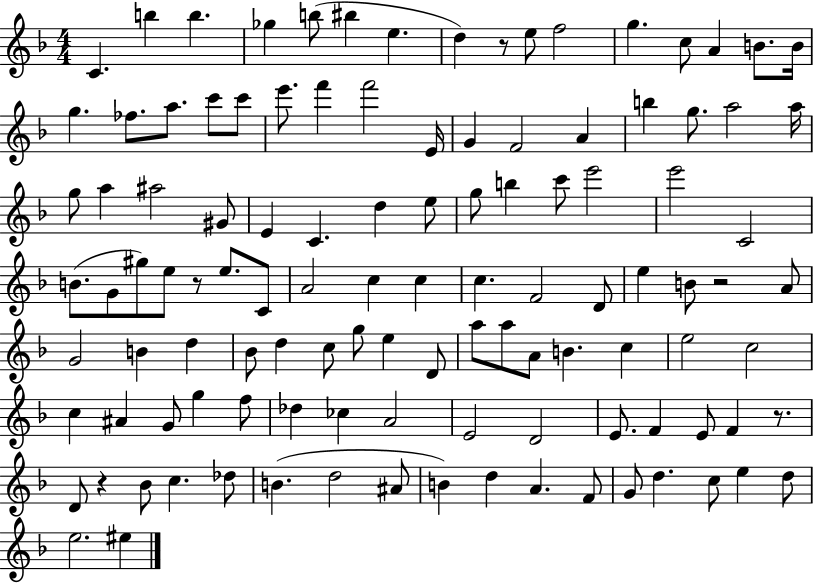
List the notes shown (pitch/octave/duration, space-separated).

C4/q. B5/q B5/q. Gb5/q B5/e B#5/q E5/q. D5/q R/e E5/e F5/h G5/q. C5/e A4/q B4/e. B4/s G5/q. Fb5/e. A5/e. C6/e C6/e E6/e. F6/q F6/h E4/s G4/q F4/h A4/q B5/q G5/e. A5/h A5/s G5/e A5/q A#5/h G#4/e E4/q C4/q. D5/q E5/e G5/e B5/q C6/e E6/h E6/h C4/h B4/e. G4/e G#5/e E5/e R/e E5/e. C4/e A4/h C5/q C5/q C5/q. F4/h D4/e E5/q B4/e R/h A4/e G4/h B4/q D5/q Bb4/e D5/q C5/e G5/e E5/q D4/e A5/e A5/e A4/e B4/q. C5/q E5/h C5/h C5/q A#4/q G4/e G5/q F5/e Db5/q Cb5/q A4/h E4/h D4/h E4/e. F4/q E4/e F4/q R/e. D4/e R/q Bb4/e C5/q. Db5/e B4/q. D5/h A#4/e B4/q D5/q A4/q. F4/e G4/e D5/q. C5/e E5/q D5/e E5/h. E#5/q